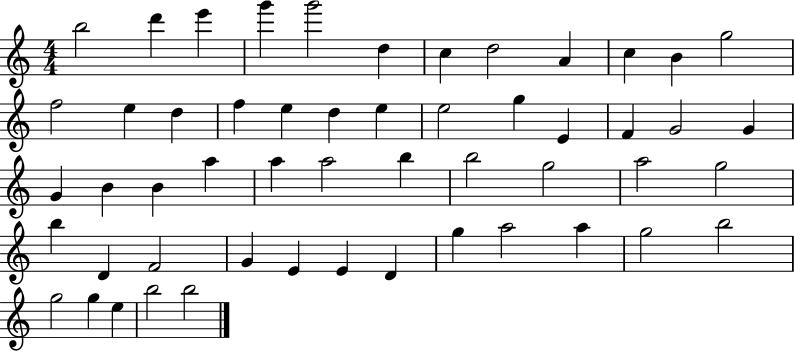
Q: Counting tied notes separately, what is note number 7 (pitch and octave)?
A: C5